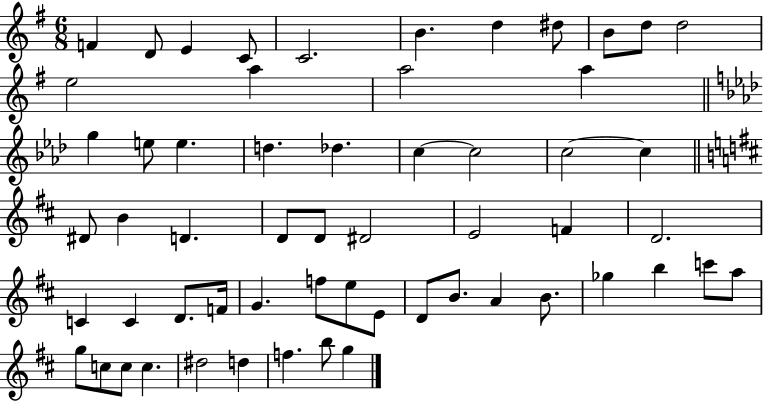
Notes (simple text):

F4/q D4/e E4/q C4/e C4/h. B4/q. D5/q D#5/e B4/e D5/e D5/h E5/h A5/q A5/h A5/q G5/q E5/e E5/q. D5/q. Db5/q. C5/q C5/h C5/h C5/q D#4/e B4/q D4/q. D4/e D4/e D#4/h E4/h F4/q D4/h. C4/q C4/q D4/e. F4/s G4/q. F5/e E5/e E4/e D4/e B4/e. A4/q B4/e. Gb5/q B5/q C6/e A5/e G5/e C5/e C5/e C5/q. D#5/h D5/q F5/q. B5/e G5/q